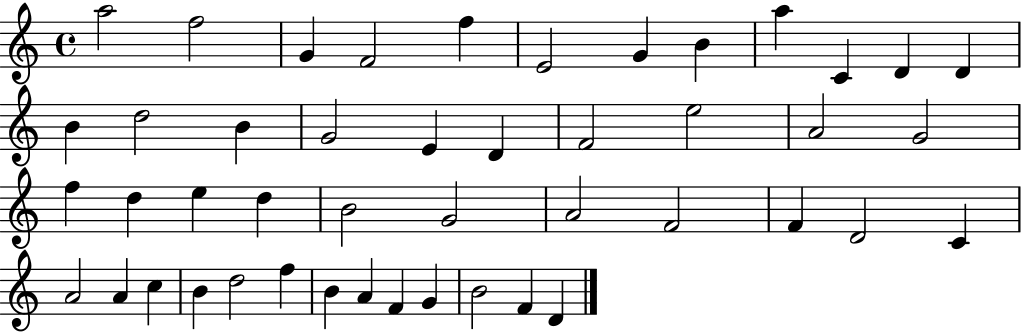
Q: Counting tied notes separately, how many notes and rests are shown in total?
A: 46